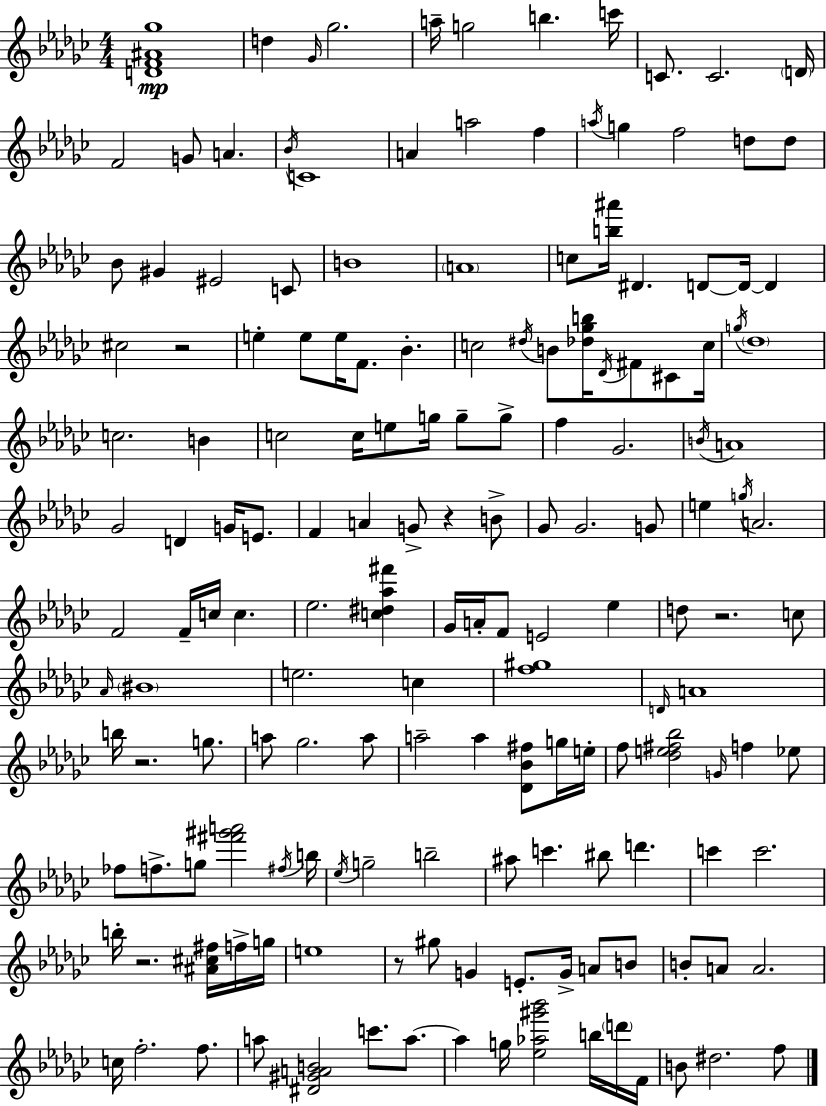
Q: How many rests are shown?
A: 6